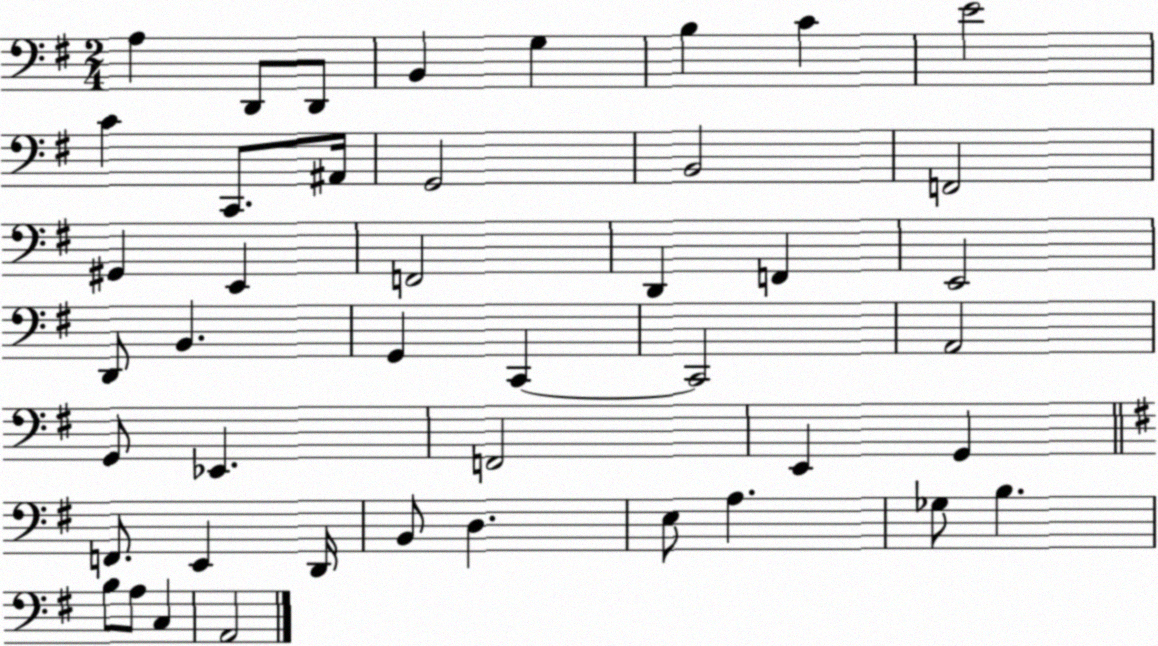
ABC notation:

X:1
T:
M:2/4
L:1/8
K:G clef=bass
A,2 D,, D,, | B,,2 G,2 | B,2 C2 | E4 |
C2 C,,3/2 ^A,,/2 | G,,4 | B,,4 | =F,,4 |
^G,,2 E,,2 | =F,,4 | D,,2 =F,,2 | E,,4 |
D,, B,,3 | G,,2 C,,2- | C,,4 | A,,4 |
G,, _E,,3 | =F,,4 | E,,2 G,,2 ||
K:Em clef=bass
=F,,3/2 E,,2 D,,/2 | B,, D,3 | E, A,3 | _G, B,3 |
B, A, C,2 | A,,4 |]